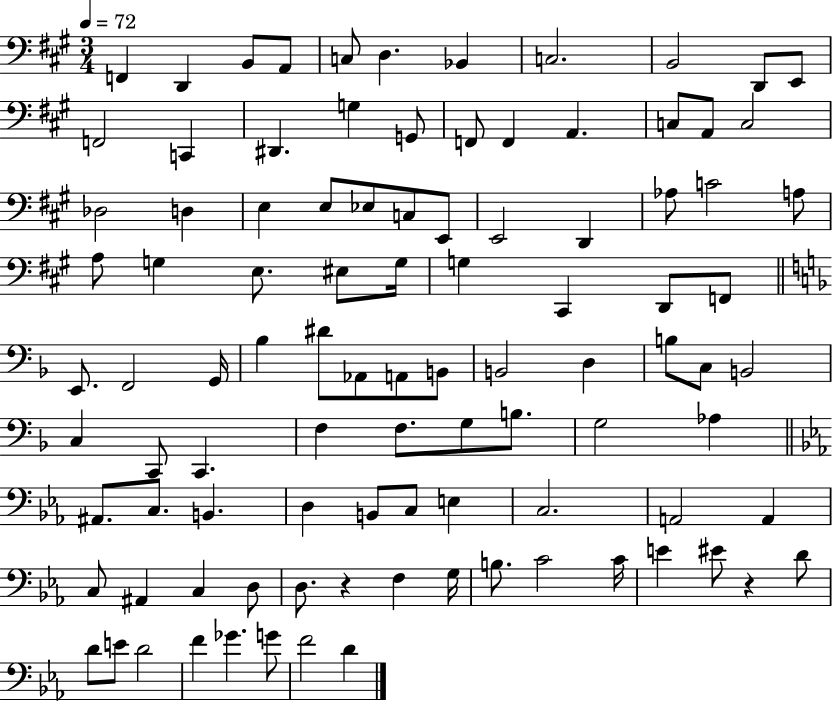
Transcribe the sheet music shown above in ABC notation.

X:1
T:
M:3/4
L:1/8
Q:1/4=72
K:A clef=bass
=F,,2 D,,2 B,, A,, | =C, D,3 _B,,2 | =C,6 | B,,4 D,, E,, |
=F,,4 =C,,2 | ^D,,3 =G,2 =G,, | =F,, =F,,2 A,,3 | =C, A,, =C,4 |
_D,4 =D,2 | E,2 E, _E, =C, =E,, | E,,4 D,,2 | _A, =C4 =A, |
A, =G,2 E,3/2 ^E, =G,/2 | =G,2 C,,2 D,, =F,, ||
K:F clef=bass
E,,3/2 F,,4 G,,/2 | B,2 ^D _A,, =A,, =B,, | =B,,4 D,2 | =B, C, =B,,4 |
C,2 C,, C,,3 | F,2 F,3/2 G, =B,3/2 | G,4 _A,2 ||
K:Cm clef=bass
^A,,3/2 C,3/2 =B,,3 | D,2 =B,, C, =E,2 | C,6 | =A,,4 =A,,2 |
C, ^A,,2 C,2 D, | D,3/2 z2 F,2 G,/2 | =B,3/2 C4 C/2 | =E2 ^E z2 D |
D =E D4 | F2 _G3 =G | F4 D2 |]